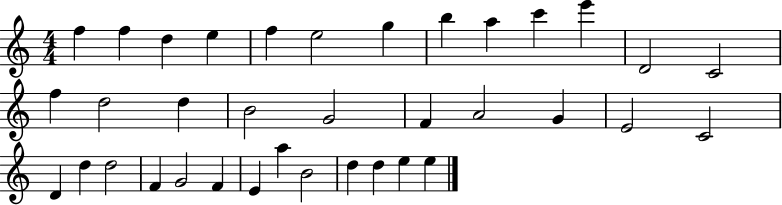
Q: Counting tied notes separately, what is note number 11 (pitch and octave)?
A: E6